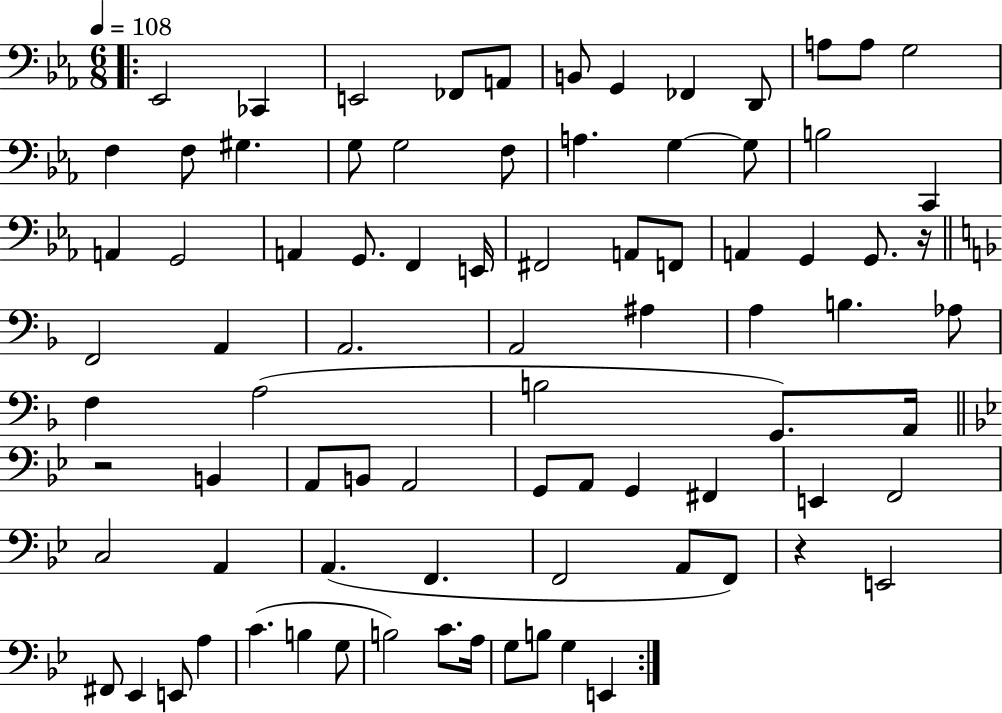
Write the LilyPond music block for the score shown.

{
  \clef bass
  \numericTimeSignature
  \time 6/8
  \key ees \major
  \tempo 4 = 108
  \repeat volta 2 { \bar ".|:" ees,2 ces,4 | e,2 fes,8 a,8 | b,8 g,4 fes,4 d,8 | a8 a8 g2 | \break f4 f8 gis4. | g8 g2 f8 | a4. g4~ g8 | b2 c,4 | \break a,4 g,2 | a,4 g,8. f,4 e,16 | fis,2 a,8 f,8 | a,4 g,4 g,8. r16 | \break \bar "||" \break \key d \minor f,2 a,4 | a,2. | a,2 ais4 | a4 b4. aes8 | \break f4 a2( | b2 g,8.) a,16 | \bar "||" \break \key g \minor r2 b,4 | a,8 b,8 a,2 | g,8 a,8 g,4 fis,4 | e,4 f,2 | \break c2 a,4 | a,4.( f,4. | f,2 a,8 f,8) | r4 e,2 | \break fis,8 ees,4 e,8 a4 | c'4.( b4 g8 | b2) c'8. a16 | g8 b8 g4 e,4 | \break }
}